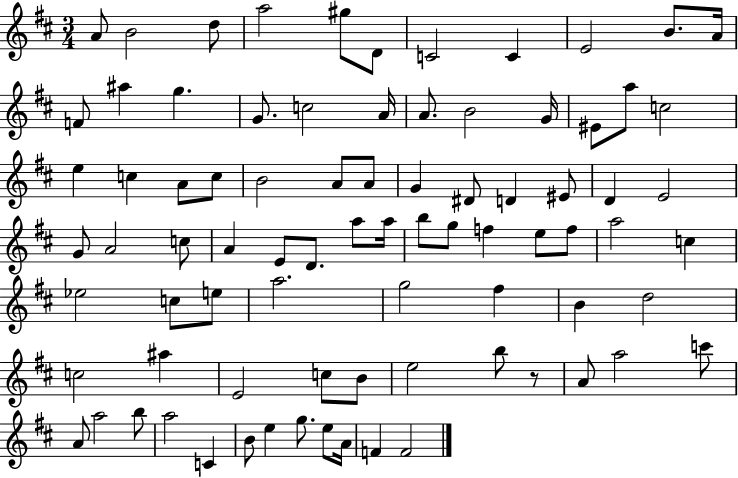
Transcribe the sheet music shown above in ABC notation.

X:1
T:
M:3/4
L:1/8
K:D
A B4 d | a4 ^g D | =C4 =C2 | E4 B3/2 A/2 |
=F ^a2 g3 | G3/2 =c4 A/2 | A3/2 B4 G/2 | ^E a =c4 |
e2 =c2 A =c | B4 A A | G2 ^D =D2 ^E | D2 E4 |
G A4 =c | A2 E D3/2 a a/2 | b g =f2 e =f | a4 =c2 |
_e4 =c =e | a6 | g4 f2 | B2 d4 |
=c4 ^a2 | E4 =c B | e4 b z | A a4 =c' |
A a4 b | a4 =C2 | B e2 g3/2 e A/2 | =F2 =F4 |]